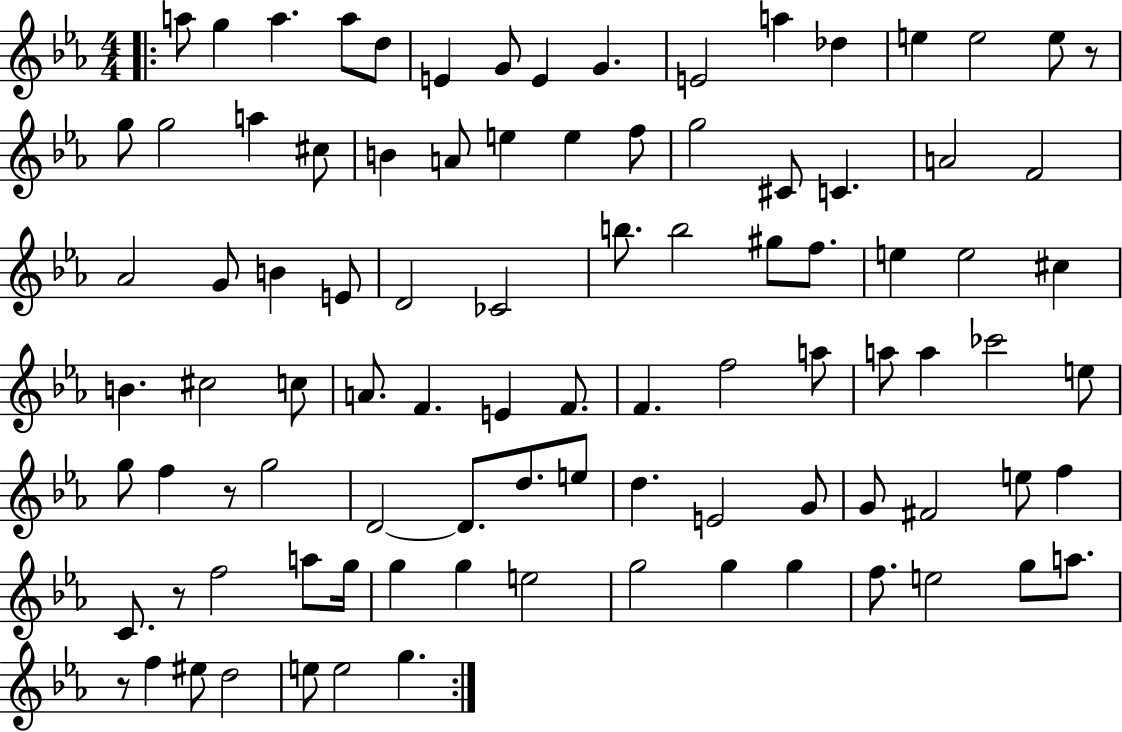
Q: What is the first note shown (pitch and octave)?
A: A5